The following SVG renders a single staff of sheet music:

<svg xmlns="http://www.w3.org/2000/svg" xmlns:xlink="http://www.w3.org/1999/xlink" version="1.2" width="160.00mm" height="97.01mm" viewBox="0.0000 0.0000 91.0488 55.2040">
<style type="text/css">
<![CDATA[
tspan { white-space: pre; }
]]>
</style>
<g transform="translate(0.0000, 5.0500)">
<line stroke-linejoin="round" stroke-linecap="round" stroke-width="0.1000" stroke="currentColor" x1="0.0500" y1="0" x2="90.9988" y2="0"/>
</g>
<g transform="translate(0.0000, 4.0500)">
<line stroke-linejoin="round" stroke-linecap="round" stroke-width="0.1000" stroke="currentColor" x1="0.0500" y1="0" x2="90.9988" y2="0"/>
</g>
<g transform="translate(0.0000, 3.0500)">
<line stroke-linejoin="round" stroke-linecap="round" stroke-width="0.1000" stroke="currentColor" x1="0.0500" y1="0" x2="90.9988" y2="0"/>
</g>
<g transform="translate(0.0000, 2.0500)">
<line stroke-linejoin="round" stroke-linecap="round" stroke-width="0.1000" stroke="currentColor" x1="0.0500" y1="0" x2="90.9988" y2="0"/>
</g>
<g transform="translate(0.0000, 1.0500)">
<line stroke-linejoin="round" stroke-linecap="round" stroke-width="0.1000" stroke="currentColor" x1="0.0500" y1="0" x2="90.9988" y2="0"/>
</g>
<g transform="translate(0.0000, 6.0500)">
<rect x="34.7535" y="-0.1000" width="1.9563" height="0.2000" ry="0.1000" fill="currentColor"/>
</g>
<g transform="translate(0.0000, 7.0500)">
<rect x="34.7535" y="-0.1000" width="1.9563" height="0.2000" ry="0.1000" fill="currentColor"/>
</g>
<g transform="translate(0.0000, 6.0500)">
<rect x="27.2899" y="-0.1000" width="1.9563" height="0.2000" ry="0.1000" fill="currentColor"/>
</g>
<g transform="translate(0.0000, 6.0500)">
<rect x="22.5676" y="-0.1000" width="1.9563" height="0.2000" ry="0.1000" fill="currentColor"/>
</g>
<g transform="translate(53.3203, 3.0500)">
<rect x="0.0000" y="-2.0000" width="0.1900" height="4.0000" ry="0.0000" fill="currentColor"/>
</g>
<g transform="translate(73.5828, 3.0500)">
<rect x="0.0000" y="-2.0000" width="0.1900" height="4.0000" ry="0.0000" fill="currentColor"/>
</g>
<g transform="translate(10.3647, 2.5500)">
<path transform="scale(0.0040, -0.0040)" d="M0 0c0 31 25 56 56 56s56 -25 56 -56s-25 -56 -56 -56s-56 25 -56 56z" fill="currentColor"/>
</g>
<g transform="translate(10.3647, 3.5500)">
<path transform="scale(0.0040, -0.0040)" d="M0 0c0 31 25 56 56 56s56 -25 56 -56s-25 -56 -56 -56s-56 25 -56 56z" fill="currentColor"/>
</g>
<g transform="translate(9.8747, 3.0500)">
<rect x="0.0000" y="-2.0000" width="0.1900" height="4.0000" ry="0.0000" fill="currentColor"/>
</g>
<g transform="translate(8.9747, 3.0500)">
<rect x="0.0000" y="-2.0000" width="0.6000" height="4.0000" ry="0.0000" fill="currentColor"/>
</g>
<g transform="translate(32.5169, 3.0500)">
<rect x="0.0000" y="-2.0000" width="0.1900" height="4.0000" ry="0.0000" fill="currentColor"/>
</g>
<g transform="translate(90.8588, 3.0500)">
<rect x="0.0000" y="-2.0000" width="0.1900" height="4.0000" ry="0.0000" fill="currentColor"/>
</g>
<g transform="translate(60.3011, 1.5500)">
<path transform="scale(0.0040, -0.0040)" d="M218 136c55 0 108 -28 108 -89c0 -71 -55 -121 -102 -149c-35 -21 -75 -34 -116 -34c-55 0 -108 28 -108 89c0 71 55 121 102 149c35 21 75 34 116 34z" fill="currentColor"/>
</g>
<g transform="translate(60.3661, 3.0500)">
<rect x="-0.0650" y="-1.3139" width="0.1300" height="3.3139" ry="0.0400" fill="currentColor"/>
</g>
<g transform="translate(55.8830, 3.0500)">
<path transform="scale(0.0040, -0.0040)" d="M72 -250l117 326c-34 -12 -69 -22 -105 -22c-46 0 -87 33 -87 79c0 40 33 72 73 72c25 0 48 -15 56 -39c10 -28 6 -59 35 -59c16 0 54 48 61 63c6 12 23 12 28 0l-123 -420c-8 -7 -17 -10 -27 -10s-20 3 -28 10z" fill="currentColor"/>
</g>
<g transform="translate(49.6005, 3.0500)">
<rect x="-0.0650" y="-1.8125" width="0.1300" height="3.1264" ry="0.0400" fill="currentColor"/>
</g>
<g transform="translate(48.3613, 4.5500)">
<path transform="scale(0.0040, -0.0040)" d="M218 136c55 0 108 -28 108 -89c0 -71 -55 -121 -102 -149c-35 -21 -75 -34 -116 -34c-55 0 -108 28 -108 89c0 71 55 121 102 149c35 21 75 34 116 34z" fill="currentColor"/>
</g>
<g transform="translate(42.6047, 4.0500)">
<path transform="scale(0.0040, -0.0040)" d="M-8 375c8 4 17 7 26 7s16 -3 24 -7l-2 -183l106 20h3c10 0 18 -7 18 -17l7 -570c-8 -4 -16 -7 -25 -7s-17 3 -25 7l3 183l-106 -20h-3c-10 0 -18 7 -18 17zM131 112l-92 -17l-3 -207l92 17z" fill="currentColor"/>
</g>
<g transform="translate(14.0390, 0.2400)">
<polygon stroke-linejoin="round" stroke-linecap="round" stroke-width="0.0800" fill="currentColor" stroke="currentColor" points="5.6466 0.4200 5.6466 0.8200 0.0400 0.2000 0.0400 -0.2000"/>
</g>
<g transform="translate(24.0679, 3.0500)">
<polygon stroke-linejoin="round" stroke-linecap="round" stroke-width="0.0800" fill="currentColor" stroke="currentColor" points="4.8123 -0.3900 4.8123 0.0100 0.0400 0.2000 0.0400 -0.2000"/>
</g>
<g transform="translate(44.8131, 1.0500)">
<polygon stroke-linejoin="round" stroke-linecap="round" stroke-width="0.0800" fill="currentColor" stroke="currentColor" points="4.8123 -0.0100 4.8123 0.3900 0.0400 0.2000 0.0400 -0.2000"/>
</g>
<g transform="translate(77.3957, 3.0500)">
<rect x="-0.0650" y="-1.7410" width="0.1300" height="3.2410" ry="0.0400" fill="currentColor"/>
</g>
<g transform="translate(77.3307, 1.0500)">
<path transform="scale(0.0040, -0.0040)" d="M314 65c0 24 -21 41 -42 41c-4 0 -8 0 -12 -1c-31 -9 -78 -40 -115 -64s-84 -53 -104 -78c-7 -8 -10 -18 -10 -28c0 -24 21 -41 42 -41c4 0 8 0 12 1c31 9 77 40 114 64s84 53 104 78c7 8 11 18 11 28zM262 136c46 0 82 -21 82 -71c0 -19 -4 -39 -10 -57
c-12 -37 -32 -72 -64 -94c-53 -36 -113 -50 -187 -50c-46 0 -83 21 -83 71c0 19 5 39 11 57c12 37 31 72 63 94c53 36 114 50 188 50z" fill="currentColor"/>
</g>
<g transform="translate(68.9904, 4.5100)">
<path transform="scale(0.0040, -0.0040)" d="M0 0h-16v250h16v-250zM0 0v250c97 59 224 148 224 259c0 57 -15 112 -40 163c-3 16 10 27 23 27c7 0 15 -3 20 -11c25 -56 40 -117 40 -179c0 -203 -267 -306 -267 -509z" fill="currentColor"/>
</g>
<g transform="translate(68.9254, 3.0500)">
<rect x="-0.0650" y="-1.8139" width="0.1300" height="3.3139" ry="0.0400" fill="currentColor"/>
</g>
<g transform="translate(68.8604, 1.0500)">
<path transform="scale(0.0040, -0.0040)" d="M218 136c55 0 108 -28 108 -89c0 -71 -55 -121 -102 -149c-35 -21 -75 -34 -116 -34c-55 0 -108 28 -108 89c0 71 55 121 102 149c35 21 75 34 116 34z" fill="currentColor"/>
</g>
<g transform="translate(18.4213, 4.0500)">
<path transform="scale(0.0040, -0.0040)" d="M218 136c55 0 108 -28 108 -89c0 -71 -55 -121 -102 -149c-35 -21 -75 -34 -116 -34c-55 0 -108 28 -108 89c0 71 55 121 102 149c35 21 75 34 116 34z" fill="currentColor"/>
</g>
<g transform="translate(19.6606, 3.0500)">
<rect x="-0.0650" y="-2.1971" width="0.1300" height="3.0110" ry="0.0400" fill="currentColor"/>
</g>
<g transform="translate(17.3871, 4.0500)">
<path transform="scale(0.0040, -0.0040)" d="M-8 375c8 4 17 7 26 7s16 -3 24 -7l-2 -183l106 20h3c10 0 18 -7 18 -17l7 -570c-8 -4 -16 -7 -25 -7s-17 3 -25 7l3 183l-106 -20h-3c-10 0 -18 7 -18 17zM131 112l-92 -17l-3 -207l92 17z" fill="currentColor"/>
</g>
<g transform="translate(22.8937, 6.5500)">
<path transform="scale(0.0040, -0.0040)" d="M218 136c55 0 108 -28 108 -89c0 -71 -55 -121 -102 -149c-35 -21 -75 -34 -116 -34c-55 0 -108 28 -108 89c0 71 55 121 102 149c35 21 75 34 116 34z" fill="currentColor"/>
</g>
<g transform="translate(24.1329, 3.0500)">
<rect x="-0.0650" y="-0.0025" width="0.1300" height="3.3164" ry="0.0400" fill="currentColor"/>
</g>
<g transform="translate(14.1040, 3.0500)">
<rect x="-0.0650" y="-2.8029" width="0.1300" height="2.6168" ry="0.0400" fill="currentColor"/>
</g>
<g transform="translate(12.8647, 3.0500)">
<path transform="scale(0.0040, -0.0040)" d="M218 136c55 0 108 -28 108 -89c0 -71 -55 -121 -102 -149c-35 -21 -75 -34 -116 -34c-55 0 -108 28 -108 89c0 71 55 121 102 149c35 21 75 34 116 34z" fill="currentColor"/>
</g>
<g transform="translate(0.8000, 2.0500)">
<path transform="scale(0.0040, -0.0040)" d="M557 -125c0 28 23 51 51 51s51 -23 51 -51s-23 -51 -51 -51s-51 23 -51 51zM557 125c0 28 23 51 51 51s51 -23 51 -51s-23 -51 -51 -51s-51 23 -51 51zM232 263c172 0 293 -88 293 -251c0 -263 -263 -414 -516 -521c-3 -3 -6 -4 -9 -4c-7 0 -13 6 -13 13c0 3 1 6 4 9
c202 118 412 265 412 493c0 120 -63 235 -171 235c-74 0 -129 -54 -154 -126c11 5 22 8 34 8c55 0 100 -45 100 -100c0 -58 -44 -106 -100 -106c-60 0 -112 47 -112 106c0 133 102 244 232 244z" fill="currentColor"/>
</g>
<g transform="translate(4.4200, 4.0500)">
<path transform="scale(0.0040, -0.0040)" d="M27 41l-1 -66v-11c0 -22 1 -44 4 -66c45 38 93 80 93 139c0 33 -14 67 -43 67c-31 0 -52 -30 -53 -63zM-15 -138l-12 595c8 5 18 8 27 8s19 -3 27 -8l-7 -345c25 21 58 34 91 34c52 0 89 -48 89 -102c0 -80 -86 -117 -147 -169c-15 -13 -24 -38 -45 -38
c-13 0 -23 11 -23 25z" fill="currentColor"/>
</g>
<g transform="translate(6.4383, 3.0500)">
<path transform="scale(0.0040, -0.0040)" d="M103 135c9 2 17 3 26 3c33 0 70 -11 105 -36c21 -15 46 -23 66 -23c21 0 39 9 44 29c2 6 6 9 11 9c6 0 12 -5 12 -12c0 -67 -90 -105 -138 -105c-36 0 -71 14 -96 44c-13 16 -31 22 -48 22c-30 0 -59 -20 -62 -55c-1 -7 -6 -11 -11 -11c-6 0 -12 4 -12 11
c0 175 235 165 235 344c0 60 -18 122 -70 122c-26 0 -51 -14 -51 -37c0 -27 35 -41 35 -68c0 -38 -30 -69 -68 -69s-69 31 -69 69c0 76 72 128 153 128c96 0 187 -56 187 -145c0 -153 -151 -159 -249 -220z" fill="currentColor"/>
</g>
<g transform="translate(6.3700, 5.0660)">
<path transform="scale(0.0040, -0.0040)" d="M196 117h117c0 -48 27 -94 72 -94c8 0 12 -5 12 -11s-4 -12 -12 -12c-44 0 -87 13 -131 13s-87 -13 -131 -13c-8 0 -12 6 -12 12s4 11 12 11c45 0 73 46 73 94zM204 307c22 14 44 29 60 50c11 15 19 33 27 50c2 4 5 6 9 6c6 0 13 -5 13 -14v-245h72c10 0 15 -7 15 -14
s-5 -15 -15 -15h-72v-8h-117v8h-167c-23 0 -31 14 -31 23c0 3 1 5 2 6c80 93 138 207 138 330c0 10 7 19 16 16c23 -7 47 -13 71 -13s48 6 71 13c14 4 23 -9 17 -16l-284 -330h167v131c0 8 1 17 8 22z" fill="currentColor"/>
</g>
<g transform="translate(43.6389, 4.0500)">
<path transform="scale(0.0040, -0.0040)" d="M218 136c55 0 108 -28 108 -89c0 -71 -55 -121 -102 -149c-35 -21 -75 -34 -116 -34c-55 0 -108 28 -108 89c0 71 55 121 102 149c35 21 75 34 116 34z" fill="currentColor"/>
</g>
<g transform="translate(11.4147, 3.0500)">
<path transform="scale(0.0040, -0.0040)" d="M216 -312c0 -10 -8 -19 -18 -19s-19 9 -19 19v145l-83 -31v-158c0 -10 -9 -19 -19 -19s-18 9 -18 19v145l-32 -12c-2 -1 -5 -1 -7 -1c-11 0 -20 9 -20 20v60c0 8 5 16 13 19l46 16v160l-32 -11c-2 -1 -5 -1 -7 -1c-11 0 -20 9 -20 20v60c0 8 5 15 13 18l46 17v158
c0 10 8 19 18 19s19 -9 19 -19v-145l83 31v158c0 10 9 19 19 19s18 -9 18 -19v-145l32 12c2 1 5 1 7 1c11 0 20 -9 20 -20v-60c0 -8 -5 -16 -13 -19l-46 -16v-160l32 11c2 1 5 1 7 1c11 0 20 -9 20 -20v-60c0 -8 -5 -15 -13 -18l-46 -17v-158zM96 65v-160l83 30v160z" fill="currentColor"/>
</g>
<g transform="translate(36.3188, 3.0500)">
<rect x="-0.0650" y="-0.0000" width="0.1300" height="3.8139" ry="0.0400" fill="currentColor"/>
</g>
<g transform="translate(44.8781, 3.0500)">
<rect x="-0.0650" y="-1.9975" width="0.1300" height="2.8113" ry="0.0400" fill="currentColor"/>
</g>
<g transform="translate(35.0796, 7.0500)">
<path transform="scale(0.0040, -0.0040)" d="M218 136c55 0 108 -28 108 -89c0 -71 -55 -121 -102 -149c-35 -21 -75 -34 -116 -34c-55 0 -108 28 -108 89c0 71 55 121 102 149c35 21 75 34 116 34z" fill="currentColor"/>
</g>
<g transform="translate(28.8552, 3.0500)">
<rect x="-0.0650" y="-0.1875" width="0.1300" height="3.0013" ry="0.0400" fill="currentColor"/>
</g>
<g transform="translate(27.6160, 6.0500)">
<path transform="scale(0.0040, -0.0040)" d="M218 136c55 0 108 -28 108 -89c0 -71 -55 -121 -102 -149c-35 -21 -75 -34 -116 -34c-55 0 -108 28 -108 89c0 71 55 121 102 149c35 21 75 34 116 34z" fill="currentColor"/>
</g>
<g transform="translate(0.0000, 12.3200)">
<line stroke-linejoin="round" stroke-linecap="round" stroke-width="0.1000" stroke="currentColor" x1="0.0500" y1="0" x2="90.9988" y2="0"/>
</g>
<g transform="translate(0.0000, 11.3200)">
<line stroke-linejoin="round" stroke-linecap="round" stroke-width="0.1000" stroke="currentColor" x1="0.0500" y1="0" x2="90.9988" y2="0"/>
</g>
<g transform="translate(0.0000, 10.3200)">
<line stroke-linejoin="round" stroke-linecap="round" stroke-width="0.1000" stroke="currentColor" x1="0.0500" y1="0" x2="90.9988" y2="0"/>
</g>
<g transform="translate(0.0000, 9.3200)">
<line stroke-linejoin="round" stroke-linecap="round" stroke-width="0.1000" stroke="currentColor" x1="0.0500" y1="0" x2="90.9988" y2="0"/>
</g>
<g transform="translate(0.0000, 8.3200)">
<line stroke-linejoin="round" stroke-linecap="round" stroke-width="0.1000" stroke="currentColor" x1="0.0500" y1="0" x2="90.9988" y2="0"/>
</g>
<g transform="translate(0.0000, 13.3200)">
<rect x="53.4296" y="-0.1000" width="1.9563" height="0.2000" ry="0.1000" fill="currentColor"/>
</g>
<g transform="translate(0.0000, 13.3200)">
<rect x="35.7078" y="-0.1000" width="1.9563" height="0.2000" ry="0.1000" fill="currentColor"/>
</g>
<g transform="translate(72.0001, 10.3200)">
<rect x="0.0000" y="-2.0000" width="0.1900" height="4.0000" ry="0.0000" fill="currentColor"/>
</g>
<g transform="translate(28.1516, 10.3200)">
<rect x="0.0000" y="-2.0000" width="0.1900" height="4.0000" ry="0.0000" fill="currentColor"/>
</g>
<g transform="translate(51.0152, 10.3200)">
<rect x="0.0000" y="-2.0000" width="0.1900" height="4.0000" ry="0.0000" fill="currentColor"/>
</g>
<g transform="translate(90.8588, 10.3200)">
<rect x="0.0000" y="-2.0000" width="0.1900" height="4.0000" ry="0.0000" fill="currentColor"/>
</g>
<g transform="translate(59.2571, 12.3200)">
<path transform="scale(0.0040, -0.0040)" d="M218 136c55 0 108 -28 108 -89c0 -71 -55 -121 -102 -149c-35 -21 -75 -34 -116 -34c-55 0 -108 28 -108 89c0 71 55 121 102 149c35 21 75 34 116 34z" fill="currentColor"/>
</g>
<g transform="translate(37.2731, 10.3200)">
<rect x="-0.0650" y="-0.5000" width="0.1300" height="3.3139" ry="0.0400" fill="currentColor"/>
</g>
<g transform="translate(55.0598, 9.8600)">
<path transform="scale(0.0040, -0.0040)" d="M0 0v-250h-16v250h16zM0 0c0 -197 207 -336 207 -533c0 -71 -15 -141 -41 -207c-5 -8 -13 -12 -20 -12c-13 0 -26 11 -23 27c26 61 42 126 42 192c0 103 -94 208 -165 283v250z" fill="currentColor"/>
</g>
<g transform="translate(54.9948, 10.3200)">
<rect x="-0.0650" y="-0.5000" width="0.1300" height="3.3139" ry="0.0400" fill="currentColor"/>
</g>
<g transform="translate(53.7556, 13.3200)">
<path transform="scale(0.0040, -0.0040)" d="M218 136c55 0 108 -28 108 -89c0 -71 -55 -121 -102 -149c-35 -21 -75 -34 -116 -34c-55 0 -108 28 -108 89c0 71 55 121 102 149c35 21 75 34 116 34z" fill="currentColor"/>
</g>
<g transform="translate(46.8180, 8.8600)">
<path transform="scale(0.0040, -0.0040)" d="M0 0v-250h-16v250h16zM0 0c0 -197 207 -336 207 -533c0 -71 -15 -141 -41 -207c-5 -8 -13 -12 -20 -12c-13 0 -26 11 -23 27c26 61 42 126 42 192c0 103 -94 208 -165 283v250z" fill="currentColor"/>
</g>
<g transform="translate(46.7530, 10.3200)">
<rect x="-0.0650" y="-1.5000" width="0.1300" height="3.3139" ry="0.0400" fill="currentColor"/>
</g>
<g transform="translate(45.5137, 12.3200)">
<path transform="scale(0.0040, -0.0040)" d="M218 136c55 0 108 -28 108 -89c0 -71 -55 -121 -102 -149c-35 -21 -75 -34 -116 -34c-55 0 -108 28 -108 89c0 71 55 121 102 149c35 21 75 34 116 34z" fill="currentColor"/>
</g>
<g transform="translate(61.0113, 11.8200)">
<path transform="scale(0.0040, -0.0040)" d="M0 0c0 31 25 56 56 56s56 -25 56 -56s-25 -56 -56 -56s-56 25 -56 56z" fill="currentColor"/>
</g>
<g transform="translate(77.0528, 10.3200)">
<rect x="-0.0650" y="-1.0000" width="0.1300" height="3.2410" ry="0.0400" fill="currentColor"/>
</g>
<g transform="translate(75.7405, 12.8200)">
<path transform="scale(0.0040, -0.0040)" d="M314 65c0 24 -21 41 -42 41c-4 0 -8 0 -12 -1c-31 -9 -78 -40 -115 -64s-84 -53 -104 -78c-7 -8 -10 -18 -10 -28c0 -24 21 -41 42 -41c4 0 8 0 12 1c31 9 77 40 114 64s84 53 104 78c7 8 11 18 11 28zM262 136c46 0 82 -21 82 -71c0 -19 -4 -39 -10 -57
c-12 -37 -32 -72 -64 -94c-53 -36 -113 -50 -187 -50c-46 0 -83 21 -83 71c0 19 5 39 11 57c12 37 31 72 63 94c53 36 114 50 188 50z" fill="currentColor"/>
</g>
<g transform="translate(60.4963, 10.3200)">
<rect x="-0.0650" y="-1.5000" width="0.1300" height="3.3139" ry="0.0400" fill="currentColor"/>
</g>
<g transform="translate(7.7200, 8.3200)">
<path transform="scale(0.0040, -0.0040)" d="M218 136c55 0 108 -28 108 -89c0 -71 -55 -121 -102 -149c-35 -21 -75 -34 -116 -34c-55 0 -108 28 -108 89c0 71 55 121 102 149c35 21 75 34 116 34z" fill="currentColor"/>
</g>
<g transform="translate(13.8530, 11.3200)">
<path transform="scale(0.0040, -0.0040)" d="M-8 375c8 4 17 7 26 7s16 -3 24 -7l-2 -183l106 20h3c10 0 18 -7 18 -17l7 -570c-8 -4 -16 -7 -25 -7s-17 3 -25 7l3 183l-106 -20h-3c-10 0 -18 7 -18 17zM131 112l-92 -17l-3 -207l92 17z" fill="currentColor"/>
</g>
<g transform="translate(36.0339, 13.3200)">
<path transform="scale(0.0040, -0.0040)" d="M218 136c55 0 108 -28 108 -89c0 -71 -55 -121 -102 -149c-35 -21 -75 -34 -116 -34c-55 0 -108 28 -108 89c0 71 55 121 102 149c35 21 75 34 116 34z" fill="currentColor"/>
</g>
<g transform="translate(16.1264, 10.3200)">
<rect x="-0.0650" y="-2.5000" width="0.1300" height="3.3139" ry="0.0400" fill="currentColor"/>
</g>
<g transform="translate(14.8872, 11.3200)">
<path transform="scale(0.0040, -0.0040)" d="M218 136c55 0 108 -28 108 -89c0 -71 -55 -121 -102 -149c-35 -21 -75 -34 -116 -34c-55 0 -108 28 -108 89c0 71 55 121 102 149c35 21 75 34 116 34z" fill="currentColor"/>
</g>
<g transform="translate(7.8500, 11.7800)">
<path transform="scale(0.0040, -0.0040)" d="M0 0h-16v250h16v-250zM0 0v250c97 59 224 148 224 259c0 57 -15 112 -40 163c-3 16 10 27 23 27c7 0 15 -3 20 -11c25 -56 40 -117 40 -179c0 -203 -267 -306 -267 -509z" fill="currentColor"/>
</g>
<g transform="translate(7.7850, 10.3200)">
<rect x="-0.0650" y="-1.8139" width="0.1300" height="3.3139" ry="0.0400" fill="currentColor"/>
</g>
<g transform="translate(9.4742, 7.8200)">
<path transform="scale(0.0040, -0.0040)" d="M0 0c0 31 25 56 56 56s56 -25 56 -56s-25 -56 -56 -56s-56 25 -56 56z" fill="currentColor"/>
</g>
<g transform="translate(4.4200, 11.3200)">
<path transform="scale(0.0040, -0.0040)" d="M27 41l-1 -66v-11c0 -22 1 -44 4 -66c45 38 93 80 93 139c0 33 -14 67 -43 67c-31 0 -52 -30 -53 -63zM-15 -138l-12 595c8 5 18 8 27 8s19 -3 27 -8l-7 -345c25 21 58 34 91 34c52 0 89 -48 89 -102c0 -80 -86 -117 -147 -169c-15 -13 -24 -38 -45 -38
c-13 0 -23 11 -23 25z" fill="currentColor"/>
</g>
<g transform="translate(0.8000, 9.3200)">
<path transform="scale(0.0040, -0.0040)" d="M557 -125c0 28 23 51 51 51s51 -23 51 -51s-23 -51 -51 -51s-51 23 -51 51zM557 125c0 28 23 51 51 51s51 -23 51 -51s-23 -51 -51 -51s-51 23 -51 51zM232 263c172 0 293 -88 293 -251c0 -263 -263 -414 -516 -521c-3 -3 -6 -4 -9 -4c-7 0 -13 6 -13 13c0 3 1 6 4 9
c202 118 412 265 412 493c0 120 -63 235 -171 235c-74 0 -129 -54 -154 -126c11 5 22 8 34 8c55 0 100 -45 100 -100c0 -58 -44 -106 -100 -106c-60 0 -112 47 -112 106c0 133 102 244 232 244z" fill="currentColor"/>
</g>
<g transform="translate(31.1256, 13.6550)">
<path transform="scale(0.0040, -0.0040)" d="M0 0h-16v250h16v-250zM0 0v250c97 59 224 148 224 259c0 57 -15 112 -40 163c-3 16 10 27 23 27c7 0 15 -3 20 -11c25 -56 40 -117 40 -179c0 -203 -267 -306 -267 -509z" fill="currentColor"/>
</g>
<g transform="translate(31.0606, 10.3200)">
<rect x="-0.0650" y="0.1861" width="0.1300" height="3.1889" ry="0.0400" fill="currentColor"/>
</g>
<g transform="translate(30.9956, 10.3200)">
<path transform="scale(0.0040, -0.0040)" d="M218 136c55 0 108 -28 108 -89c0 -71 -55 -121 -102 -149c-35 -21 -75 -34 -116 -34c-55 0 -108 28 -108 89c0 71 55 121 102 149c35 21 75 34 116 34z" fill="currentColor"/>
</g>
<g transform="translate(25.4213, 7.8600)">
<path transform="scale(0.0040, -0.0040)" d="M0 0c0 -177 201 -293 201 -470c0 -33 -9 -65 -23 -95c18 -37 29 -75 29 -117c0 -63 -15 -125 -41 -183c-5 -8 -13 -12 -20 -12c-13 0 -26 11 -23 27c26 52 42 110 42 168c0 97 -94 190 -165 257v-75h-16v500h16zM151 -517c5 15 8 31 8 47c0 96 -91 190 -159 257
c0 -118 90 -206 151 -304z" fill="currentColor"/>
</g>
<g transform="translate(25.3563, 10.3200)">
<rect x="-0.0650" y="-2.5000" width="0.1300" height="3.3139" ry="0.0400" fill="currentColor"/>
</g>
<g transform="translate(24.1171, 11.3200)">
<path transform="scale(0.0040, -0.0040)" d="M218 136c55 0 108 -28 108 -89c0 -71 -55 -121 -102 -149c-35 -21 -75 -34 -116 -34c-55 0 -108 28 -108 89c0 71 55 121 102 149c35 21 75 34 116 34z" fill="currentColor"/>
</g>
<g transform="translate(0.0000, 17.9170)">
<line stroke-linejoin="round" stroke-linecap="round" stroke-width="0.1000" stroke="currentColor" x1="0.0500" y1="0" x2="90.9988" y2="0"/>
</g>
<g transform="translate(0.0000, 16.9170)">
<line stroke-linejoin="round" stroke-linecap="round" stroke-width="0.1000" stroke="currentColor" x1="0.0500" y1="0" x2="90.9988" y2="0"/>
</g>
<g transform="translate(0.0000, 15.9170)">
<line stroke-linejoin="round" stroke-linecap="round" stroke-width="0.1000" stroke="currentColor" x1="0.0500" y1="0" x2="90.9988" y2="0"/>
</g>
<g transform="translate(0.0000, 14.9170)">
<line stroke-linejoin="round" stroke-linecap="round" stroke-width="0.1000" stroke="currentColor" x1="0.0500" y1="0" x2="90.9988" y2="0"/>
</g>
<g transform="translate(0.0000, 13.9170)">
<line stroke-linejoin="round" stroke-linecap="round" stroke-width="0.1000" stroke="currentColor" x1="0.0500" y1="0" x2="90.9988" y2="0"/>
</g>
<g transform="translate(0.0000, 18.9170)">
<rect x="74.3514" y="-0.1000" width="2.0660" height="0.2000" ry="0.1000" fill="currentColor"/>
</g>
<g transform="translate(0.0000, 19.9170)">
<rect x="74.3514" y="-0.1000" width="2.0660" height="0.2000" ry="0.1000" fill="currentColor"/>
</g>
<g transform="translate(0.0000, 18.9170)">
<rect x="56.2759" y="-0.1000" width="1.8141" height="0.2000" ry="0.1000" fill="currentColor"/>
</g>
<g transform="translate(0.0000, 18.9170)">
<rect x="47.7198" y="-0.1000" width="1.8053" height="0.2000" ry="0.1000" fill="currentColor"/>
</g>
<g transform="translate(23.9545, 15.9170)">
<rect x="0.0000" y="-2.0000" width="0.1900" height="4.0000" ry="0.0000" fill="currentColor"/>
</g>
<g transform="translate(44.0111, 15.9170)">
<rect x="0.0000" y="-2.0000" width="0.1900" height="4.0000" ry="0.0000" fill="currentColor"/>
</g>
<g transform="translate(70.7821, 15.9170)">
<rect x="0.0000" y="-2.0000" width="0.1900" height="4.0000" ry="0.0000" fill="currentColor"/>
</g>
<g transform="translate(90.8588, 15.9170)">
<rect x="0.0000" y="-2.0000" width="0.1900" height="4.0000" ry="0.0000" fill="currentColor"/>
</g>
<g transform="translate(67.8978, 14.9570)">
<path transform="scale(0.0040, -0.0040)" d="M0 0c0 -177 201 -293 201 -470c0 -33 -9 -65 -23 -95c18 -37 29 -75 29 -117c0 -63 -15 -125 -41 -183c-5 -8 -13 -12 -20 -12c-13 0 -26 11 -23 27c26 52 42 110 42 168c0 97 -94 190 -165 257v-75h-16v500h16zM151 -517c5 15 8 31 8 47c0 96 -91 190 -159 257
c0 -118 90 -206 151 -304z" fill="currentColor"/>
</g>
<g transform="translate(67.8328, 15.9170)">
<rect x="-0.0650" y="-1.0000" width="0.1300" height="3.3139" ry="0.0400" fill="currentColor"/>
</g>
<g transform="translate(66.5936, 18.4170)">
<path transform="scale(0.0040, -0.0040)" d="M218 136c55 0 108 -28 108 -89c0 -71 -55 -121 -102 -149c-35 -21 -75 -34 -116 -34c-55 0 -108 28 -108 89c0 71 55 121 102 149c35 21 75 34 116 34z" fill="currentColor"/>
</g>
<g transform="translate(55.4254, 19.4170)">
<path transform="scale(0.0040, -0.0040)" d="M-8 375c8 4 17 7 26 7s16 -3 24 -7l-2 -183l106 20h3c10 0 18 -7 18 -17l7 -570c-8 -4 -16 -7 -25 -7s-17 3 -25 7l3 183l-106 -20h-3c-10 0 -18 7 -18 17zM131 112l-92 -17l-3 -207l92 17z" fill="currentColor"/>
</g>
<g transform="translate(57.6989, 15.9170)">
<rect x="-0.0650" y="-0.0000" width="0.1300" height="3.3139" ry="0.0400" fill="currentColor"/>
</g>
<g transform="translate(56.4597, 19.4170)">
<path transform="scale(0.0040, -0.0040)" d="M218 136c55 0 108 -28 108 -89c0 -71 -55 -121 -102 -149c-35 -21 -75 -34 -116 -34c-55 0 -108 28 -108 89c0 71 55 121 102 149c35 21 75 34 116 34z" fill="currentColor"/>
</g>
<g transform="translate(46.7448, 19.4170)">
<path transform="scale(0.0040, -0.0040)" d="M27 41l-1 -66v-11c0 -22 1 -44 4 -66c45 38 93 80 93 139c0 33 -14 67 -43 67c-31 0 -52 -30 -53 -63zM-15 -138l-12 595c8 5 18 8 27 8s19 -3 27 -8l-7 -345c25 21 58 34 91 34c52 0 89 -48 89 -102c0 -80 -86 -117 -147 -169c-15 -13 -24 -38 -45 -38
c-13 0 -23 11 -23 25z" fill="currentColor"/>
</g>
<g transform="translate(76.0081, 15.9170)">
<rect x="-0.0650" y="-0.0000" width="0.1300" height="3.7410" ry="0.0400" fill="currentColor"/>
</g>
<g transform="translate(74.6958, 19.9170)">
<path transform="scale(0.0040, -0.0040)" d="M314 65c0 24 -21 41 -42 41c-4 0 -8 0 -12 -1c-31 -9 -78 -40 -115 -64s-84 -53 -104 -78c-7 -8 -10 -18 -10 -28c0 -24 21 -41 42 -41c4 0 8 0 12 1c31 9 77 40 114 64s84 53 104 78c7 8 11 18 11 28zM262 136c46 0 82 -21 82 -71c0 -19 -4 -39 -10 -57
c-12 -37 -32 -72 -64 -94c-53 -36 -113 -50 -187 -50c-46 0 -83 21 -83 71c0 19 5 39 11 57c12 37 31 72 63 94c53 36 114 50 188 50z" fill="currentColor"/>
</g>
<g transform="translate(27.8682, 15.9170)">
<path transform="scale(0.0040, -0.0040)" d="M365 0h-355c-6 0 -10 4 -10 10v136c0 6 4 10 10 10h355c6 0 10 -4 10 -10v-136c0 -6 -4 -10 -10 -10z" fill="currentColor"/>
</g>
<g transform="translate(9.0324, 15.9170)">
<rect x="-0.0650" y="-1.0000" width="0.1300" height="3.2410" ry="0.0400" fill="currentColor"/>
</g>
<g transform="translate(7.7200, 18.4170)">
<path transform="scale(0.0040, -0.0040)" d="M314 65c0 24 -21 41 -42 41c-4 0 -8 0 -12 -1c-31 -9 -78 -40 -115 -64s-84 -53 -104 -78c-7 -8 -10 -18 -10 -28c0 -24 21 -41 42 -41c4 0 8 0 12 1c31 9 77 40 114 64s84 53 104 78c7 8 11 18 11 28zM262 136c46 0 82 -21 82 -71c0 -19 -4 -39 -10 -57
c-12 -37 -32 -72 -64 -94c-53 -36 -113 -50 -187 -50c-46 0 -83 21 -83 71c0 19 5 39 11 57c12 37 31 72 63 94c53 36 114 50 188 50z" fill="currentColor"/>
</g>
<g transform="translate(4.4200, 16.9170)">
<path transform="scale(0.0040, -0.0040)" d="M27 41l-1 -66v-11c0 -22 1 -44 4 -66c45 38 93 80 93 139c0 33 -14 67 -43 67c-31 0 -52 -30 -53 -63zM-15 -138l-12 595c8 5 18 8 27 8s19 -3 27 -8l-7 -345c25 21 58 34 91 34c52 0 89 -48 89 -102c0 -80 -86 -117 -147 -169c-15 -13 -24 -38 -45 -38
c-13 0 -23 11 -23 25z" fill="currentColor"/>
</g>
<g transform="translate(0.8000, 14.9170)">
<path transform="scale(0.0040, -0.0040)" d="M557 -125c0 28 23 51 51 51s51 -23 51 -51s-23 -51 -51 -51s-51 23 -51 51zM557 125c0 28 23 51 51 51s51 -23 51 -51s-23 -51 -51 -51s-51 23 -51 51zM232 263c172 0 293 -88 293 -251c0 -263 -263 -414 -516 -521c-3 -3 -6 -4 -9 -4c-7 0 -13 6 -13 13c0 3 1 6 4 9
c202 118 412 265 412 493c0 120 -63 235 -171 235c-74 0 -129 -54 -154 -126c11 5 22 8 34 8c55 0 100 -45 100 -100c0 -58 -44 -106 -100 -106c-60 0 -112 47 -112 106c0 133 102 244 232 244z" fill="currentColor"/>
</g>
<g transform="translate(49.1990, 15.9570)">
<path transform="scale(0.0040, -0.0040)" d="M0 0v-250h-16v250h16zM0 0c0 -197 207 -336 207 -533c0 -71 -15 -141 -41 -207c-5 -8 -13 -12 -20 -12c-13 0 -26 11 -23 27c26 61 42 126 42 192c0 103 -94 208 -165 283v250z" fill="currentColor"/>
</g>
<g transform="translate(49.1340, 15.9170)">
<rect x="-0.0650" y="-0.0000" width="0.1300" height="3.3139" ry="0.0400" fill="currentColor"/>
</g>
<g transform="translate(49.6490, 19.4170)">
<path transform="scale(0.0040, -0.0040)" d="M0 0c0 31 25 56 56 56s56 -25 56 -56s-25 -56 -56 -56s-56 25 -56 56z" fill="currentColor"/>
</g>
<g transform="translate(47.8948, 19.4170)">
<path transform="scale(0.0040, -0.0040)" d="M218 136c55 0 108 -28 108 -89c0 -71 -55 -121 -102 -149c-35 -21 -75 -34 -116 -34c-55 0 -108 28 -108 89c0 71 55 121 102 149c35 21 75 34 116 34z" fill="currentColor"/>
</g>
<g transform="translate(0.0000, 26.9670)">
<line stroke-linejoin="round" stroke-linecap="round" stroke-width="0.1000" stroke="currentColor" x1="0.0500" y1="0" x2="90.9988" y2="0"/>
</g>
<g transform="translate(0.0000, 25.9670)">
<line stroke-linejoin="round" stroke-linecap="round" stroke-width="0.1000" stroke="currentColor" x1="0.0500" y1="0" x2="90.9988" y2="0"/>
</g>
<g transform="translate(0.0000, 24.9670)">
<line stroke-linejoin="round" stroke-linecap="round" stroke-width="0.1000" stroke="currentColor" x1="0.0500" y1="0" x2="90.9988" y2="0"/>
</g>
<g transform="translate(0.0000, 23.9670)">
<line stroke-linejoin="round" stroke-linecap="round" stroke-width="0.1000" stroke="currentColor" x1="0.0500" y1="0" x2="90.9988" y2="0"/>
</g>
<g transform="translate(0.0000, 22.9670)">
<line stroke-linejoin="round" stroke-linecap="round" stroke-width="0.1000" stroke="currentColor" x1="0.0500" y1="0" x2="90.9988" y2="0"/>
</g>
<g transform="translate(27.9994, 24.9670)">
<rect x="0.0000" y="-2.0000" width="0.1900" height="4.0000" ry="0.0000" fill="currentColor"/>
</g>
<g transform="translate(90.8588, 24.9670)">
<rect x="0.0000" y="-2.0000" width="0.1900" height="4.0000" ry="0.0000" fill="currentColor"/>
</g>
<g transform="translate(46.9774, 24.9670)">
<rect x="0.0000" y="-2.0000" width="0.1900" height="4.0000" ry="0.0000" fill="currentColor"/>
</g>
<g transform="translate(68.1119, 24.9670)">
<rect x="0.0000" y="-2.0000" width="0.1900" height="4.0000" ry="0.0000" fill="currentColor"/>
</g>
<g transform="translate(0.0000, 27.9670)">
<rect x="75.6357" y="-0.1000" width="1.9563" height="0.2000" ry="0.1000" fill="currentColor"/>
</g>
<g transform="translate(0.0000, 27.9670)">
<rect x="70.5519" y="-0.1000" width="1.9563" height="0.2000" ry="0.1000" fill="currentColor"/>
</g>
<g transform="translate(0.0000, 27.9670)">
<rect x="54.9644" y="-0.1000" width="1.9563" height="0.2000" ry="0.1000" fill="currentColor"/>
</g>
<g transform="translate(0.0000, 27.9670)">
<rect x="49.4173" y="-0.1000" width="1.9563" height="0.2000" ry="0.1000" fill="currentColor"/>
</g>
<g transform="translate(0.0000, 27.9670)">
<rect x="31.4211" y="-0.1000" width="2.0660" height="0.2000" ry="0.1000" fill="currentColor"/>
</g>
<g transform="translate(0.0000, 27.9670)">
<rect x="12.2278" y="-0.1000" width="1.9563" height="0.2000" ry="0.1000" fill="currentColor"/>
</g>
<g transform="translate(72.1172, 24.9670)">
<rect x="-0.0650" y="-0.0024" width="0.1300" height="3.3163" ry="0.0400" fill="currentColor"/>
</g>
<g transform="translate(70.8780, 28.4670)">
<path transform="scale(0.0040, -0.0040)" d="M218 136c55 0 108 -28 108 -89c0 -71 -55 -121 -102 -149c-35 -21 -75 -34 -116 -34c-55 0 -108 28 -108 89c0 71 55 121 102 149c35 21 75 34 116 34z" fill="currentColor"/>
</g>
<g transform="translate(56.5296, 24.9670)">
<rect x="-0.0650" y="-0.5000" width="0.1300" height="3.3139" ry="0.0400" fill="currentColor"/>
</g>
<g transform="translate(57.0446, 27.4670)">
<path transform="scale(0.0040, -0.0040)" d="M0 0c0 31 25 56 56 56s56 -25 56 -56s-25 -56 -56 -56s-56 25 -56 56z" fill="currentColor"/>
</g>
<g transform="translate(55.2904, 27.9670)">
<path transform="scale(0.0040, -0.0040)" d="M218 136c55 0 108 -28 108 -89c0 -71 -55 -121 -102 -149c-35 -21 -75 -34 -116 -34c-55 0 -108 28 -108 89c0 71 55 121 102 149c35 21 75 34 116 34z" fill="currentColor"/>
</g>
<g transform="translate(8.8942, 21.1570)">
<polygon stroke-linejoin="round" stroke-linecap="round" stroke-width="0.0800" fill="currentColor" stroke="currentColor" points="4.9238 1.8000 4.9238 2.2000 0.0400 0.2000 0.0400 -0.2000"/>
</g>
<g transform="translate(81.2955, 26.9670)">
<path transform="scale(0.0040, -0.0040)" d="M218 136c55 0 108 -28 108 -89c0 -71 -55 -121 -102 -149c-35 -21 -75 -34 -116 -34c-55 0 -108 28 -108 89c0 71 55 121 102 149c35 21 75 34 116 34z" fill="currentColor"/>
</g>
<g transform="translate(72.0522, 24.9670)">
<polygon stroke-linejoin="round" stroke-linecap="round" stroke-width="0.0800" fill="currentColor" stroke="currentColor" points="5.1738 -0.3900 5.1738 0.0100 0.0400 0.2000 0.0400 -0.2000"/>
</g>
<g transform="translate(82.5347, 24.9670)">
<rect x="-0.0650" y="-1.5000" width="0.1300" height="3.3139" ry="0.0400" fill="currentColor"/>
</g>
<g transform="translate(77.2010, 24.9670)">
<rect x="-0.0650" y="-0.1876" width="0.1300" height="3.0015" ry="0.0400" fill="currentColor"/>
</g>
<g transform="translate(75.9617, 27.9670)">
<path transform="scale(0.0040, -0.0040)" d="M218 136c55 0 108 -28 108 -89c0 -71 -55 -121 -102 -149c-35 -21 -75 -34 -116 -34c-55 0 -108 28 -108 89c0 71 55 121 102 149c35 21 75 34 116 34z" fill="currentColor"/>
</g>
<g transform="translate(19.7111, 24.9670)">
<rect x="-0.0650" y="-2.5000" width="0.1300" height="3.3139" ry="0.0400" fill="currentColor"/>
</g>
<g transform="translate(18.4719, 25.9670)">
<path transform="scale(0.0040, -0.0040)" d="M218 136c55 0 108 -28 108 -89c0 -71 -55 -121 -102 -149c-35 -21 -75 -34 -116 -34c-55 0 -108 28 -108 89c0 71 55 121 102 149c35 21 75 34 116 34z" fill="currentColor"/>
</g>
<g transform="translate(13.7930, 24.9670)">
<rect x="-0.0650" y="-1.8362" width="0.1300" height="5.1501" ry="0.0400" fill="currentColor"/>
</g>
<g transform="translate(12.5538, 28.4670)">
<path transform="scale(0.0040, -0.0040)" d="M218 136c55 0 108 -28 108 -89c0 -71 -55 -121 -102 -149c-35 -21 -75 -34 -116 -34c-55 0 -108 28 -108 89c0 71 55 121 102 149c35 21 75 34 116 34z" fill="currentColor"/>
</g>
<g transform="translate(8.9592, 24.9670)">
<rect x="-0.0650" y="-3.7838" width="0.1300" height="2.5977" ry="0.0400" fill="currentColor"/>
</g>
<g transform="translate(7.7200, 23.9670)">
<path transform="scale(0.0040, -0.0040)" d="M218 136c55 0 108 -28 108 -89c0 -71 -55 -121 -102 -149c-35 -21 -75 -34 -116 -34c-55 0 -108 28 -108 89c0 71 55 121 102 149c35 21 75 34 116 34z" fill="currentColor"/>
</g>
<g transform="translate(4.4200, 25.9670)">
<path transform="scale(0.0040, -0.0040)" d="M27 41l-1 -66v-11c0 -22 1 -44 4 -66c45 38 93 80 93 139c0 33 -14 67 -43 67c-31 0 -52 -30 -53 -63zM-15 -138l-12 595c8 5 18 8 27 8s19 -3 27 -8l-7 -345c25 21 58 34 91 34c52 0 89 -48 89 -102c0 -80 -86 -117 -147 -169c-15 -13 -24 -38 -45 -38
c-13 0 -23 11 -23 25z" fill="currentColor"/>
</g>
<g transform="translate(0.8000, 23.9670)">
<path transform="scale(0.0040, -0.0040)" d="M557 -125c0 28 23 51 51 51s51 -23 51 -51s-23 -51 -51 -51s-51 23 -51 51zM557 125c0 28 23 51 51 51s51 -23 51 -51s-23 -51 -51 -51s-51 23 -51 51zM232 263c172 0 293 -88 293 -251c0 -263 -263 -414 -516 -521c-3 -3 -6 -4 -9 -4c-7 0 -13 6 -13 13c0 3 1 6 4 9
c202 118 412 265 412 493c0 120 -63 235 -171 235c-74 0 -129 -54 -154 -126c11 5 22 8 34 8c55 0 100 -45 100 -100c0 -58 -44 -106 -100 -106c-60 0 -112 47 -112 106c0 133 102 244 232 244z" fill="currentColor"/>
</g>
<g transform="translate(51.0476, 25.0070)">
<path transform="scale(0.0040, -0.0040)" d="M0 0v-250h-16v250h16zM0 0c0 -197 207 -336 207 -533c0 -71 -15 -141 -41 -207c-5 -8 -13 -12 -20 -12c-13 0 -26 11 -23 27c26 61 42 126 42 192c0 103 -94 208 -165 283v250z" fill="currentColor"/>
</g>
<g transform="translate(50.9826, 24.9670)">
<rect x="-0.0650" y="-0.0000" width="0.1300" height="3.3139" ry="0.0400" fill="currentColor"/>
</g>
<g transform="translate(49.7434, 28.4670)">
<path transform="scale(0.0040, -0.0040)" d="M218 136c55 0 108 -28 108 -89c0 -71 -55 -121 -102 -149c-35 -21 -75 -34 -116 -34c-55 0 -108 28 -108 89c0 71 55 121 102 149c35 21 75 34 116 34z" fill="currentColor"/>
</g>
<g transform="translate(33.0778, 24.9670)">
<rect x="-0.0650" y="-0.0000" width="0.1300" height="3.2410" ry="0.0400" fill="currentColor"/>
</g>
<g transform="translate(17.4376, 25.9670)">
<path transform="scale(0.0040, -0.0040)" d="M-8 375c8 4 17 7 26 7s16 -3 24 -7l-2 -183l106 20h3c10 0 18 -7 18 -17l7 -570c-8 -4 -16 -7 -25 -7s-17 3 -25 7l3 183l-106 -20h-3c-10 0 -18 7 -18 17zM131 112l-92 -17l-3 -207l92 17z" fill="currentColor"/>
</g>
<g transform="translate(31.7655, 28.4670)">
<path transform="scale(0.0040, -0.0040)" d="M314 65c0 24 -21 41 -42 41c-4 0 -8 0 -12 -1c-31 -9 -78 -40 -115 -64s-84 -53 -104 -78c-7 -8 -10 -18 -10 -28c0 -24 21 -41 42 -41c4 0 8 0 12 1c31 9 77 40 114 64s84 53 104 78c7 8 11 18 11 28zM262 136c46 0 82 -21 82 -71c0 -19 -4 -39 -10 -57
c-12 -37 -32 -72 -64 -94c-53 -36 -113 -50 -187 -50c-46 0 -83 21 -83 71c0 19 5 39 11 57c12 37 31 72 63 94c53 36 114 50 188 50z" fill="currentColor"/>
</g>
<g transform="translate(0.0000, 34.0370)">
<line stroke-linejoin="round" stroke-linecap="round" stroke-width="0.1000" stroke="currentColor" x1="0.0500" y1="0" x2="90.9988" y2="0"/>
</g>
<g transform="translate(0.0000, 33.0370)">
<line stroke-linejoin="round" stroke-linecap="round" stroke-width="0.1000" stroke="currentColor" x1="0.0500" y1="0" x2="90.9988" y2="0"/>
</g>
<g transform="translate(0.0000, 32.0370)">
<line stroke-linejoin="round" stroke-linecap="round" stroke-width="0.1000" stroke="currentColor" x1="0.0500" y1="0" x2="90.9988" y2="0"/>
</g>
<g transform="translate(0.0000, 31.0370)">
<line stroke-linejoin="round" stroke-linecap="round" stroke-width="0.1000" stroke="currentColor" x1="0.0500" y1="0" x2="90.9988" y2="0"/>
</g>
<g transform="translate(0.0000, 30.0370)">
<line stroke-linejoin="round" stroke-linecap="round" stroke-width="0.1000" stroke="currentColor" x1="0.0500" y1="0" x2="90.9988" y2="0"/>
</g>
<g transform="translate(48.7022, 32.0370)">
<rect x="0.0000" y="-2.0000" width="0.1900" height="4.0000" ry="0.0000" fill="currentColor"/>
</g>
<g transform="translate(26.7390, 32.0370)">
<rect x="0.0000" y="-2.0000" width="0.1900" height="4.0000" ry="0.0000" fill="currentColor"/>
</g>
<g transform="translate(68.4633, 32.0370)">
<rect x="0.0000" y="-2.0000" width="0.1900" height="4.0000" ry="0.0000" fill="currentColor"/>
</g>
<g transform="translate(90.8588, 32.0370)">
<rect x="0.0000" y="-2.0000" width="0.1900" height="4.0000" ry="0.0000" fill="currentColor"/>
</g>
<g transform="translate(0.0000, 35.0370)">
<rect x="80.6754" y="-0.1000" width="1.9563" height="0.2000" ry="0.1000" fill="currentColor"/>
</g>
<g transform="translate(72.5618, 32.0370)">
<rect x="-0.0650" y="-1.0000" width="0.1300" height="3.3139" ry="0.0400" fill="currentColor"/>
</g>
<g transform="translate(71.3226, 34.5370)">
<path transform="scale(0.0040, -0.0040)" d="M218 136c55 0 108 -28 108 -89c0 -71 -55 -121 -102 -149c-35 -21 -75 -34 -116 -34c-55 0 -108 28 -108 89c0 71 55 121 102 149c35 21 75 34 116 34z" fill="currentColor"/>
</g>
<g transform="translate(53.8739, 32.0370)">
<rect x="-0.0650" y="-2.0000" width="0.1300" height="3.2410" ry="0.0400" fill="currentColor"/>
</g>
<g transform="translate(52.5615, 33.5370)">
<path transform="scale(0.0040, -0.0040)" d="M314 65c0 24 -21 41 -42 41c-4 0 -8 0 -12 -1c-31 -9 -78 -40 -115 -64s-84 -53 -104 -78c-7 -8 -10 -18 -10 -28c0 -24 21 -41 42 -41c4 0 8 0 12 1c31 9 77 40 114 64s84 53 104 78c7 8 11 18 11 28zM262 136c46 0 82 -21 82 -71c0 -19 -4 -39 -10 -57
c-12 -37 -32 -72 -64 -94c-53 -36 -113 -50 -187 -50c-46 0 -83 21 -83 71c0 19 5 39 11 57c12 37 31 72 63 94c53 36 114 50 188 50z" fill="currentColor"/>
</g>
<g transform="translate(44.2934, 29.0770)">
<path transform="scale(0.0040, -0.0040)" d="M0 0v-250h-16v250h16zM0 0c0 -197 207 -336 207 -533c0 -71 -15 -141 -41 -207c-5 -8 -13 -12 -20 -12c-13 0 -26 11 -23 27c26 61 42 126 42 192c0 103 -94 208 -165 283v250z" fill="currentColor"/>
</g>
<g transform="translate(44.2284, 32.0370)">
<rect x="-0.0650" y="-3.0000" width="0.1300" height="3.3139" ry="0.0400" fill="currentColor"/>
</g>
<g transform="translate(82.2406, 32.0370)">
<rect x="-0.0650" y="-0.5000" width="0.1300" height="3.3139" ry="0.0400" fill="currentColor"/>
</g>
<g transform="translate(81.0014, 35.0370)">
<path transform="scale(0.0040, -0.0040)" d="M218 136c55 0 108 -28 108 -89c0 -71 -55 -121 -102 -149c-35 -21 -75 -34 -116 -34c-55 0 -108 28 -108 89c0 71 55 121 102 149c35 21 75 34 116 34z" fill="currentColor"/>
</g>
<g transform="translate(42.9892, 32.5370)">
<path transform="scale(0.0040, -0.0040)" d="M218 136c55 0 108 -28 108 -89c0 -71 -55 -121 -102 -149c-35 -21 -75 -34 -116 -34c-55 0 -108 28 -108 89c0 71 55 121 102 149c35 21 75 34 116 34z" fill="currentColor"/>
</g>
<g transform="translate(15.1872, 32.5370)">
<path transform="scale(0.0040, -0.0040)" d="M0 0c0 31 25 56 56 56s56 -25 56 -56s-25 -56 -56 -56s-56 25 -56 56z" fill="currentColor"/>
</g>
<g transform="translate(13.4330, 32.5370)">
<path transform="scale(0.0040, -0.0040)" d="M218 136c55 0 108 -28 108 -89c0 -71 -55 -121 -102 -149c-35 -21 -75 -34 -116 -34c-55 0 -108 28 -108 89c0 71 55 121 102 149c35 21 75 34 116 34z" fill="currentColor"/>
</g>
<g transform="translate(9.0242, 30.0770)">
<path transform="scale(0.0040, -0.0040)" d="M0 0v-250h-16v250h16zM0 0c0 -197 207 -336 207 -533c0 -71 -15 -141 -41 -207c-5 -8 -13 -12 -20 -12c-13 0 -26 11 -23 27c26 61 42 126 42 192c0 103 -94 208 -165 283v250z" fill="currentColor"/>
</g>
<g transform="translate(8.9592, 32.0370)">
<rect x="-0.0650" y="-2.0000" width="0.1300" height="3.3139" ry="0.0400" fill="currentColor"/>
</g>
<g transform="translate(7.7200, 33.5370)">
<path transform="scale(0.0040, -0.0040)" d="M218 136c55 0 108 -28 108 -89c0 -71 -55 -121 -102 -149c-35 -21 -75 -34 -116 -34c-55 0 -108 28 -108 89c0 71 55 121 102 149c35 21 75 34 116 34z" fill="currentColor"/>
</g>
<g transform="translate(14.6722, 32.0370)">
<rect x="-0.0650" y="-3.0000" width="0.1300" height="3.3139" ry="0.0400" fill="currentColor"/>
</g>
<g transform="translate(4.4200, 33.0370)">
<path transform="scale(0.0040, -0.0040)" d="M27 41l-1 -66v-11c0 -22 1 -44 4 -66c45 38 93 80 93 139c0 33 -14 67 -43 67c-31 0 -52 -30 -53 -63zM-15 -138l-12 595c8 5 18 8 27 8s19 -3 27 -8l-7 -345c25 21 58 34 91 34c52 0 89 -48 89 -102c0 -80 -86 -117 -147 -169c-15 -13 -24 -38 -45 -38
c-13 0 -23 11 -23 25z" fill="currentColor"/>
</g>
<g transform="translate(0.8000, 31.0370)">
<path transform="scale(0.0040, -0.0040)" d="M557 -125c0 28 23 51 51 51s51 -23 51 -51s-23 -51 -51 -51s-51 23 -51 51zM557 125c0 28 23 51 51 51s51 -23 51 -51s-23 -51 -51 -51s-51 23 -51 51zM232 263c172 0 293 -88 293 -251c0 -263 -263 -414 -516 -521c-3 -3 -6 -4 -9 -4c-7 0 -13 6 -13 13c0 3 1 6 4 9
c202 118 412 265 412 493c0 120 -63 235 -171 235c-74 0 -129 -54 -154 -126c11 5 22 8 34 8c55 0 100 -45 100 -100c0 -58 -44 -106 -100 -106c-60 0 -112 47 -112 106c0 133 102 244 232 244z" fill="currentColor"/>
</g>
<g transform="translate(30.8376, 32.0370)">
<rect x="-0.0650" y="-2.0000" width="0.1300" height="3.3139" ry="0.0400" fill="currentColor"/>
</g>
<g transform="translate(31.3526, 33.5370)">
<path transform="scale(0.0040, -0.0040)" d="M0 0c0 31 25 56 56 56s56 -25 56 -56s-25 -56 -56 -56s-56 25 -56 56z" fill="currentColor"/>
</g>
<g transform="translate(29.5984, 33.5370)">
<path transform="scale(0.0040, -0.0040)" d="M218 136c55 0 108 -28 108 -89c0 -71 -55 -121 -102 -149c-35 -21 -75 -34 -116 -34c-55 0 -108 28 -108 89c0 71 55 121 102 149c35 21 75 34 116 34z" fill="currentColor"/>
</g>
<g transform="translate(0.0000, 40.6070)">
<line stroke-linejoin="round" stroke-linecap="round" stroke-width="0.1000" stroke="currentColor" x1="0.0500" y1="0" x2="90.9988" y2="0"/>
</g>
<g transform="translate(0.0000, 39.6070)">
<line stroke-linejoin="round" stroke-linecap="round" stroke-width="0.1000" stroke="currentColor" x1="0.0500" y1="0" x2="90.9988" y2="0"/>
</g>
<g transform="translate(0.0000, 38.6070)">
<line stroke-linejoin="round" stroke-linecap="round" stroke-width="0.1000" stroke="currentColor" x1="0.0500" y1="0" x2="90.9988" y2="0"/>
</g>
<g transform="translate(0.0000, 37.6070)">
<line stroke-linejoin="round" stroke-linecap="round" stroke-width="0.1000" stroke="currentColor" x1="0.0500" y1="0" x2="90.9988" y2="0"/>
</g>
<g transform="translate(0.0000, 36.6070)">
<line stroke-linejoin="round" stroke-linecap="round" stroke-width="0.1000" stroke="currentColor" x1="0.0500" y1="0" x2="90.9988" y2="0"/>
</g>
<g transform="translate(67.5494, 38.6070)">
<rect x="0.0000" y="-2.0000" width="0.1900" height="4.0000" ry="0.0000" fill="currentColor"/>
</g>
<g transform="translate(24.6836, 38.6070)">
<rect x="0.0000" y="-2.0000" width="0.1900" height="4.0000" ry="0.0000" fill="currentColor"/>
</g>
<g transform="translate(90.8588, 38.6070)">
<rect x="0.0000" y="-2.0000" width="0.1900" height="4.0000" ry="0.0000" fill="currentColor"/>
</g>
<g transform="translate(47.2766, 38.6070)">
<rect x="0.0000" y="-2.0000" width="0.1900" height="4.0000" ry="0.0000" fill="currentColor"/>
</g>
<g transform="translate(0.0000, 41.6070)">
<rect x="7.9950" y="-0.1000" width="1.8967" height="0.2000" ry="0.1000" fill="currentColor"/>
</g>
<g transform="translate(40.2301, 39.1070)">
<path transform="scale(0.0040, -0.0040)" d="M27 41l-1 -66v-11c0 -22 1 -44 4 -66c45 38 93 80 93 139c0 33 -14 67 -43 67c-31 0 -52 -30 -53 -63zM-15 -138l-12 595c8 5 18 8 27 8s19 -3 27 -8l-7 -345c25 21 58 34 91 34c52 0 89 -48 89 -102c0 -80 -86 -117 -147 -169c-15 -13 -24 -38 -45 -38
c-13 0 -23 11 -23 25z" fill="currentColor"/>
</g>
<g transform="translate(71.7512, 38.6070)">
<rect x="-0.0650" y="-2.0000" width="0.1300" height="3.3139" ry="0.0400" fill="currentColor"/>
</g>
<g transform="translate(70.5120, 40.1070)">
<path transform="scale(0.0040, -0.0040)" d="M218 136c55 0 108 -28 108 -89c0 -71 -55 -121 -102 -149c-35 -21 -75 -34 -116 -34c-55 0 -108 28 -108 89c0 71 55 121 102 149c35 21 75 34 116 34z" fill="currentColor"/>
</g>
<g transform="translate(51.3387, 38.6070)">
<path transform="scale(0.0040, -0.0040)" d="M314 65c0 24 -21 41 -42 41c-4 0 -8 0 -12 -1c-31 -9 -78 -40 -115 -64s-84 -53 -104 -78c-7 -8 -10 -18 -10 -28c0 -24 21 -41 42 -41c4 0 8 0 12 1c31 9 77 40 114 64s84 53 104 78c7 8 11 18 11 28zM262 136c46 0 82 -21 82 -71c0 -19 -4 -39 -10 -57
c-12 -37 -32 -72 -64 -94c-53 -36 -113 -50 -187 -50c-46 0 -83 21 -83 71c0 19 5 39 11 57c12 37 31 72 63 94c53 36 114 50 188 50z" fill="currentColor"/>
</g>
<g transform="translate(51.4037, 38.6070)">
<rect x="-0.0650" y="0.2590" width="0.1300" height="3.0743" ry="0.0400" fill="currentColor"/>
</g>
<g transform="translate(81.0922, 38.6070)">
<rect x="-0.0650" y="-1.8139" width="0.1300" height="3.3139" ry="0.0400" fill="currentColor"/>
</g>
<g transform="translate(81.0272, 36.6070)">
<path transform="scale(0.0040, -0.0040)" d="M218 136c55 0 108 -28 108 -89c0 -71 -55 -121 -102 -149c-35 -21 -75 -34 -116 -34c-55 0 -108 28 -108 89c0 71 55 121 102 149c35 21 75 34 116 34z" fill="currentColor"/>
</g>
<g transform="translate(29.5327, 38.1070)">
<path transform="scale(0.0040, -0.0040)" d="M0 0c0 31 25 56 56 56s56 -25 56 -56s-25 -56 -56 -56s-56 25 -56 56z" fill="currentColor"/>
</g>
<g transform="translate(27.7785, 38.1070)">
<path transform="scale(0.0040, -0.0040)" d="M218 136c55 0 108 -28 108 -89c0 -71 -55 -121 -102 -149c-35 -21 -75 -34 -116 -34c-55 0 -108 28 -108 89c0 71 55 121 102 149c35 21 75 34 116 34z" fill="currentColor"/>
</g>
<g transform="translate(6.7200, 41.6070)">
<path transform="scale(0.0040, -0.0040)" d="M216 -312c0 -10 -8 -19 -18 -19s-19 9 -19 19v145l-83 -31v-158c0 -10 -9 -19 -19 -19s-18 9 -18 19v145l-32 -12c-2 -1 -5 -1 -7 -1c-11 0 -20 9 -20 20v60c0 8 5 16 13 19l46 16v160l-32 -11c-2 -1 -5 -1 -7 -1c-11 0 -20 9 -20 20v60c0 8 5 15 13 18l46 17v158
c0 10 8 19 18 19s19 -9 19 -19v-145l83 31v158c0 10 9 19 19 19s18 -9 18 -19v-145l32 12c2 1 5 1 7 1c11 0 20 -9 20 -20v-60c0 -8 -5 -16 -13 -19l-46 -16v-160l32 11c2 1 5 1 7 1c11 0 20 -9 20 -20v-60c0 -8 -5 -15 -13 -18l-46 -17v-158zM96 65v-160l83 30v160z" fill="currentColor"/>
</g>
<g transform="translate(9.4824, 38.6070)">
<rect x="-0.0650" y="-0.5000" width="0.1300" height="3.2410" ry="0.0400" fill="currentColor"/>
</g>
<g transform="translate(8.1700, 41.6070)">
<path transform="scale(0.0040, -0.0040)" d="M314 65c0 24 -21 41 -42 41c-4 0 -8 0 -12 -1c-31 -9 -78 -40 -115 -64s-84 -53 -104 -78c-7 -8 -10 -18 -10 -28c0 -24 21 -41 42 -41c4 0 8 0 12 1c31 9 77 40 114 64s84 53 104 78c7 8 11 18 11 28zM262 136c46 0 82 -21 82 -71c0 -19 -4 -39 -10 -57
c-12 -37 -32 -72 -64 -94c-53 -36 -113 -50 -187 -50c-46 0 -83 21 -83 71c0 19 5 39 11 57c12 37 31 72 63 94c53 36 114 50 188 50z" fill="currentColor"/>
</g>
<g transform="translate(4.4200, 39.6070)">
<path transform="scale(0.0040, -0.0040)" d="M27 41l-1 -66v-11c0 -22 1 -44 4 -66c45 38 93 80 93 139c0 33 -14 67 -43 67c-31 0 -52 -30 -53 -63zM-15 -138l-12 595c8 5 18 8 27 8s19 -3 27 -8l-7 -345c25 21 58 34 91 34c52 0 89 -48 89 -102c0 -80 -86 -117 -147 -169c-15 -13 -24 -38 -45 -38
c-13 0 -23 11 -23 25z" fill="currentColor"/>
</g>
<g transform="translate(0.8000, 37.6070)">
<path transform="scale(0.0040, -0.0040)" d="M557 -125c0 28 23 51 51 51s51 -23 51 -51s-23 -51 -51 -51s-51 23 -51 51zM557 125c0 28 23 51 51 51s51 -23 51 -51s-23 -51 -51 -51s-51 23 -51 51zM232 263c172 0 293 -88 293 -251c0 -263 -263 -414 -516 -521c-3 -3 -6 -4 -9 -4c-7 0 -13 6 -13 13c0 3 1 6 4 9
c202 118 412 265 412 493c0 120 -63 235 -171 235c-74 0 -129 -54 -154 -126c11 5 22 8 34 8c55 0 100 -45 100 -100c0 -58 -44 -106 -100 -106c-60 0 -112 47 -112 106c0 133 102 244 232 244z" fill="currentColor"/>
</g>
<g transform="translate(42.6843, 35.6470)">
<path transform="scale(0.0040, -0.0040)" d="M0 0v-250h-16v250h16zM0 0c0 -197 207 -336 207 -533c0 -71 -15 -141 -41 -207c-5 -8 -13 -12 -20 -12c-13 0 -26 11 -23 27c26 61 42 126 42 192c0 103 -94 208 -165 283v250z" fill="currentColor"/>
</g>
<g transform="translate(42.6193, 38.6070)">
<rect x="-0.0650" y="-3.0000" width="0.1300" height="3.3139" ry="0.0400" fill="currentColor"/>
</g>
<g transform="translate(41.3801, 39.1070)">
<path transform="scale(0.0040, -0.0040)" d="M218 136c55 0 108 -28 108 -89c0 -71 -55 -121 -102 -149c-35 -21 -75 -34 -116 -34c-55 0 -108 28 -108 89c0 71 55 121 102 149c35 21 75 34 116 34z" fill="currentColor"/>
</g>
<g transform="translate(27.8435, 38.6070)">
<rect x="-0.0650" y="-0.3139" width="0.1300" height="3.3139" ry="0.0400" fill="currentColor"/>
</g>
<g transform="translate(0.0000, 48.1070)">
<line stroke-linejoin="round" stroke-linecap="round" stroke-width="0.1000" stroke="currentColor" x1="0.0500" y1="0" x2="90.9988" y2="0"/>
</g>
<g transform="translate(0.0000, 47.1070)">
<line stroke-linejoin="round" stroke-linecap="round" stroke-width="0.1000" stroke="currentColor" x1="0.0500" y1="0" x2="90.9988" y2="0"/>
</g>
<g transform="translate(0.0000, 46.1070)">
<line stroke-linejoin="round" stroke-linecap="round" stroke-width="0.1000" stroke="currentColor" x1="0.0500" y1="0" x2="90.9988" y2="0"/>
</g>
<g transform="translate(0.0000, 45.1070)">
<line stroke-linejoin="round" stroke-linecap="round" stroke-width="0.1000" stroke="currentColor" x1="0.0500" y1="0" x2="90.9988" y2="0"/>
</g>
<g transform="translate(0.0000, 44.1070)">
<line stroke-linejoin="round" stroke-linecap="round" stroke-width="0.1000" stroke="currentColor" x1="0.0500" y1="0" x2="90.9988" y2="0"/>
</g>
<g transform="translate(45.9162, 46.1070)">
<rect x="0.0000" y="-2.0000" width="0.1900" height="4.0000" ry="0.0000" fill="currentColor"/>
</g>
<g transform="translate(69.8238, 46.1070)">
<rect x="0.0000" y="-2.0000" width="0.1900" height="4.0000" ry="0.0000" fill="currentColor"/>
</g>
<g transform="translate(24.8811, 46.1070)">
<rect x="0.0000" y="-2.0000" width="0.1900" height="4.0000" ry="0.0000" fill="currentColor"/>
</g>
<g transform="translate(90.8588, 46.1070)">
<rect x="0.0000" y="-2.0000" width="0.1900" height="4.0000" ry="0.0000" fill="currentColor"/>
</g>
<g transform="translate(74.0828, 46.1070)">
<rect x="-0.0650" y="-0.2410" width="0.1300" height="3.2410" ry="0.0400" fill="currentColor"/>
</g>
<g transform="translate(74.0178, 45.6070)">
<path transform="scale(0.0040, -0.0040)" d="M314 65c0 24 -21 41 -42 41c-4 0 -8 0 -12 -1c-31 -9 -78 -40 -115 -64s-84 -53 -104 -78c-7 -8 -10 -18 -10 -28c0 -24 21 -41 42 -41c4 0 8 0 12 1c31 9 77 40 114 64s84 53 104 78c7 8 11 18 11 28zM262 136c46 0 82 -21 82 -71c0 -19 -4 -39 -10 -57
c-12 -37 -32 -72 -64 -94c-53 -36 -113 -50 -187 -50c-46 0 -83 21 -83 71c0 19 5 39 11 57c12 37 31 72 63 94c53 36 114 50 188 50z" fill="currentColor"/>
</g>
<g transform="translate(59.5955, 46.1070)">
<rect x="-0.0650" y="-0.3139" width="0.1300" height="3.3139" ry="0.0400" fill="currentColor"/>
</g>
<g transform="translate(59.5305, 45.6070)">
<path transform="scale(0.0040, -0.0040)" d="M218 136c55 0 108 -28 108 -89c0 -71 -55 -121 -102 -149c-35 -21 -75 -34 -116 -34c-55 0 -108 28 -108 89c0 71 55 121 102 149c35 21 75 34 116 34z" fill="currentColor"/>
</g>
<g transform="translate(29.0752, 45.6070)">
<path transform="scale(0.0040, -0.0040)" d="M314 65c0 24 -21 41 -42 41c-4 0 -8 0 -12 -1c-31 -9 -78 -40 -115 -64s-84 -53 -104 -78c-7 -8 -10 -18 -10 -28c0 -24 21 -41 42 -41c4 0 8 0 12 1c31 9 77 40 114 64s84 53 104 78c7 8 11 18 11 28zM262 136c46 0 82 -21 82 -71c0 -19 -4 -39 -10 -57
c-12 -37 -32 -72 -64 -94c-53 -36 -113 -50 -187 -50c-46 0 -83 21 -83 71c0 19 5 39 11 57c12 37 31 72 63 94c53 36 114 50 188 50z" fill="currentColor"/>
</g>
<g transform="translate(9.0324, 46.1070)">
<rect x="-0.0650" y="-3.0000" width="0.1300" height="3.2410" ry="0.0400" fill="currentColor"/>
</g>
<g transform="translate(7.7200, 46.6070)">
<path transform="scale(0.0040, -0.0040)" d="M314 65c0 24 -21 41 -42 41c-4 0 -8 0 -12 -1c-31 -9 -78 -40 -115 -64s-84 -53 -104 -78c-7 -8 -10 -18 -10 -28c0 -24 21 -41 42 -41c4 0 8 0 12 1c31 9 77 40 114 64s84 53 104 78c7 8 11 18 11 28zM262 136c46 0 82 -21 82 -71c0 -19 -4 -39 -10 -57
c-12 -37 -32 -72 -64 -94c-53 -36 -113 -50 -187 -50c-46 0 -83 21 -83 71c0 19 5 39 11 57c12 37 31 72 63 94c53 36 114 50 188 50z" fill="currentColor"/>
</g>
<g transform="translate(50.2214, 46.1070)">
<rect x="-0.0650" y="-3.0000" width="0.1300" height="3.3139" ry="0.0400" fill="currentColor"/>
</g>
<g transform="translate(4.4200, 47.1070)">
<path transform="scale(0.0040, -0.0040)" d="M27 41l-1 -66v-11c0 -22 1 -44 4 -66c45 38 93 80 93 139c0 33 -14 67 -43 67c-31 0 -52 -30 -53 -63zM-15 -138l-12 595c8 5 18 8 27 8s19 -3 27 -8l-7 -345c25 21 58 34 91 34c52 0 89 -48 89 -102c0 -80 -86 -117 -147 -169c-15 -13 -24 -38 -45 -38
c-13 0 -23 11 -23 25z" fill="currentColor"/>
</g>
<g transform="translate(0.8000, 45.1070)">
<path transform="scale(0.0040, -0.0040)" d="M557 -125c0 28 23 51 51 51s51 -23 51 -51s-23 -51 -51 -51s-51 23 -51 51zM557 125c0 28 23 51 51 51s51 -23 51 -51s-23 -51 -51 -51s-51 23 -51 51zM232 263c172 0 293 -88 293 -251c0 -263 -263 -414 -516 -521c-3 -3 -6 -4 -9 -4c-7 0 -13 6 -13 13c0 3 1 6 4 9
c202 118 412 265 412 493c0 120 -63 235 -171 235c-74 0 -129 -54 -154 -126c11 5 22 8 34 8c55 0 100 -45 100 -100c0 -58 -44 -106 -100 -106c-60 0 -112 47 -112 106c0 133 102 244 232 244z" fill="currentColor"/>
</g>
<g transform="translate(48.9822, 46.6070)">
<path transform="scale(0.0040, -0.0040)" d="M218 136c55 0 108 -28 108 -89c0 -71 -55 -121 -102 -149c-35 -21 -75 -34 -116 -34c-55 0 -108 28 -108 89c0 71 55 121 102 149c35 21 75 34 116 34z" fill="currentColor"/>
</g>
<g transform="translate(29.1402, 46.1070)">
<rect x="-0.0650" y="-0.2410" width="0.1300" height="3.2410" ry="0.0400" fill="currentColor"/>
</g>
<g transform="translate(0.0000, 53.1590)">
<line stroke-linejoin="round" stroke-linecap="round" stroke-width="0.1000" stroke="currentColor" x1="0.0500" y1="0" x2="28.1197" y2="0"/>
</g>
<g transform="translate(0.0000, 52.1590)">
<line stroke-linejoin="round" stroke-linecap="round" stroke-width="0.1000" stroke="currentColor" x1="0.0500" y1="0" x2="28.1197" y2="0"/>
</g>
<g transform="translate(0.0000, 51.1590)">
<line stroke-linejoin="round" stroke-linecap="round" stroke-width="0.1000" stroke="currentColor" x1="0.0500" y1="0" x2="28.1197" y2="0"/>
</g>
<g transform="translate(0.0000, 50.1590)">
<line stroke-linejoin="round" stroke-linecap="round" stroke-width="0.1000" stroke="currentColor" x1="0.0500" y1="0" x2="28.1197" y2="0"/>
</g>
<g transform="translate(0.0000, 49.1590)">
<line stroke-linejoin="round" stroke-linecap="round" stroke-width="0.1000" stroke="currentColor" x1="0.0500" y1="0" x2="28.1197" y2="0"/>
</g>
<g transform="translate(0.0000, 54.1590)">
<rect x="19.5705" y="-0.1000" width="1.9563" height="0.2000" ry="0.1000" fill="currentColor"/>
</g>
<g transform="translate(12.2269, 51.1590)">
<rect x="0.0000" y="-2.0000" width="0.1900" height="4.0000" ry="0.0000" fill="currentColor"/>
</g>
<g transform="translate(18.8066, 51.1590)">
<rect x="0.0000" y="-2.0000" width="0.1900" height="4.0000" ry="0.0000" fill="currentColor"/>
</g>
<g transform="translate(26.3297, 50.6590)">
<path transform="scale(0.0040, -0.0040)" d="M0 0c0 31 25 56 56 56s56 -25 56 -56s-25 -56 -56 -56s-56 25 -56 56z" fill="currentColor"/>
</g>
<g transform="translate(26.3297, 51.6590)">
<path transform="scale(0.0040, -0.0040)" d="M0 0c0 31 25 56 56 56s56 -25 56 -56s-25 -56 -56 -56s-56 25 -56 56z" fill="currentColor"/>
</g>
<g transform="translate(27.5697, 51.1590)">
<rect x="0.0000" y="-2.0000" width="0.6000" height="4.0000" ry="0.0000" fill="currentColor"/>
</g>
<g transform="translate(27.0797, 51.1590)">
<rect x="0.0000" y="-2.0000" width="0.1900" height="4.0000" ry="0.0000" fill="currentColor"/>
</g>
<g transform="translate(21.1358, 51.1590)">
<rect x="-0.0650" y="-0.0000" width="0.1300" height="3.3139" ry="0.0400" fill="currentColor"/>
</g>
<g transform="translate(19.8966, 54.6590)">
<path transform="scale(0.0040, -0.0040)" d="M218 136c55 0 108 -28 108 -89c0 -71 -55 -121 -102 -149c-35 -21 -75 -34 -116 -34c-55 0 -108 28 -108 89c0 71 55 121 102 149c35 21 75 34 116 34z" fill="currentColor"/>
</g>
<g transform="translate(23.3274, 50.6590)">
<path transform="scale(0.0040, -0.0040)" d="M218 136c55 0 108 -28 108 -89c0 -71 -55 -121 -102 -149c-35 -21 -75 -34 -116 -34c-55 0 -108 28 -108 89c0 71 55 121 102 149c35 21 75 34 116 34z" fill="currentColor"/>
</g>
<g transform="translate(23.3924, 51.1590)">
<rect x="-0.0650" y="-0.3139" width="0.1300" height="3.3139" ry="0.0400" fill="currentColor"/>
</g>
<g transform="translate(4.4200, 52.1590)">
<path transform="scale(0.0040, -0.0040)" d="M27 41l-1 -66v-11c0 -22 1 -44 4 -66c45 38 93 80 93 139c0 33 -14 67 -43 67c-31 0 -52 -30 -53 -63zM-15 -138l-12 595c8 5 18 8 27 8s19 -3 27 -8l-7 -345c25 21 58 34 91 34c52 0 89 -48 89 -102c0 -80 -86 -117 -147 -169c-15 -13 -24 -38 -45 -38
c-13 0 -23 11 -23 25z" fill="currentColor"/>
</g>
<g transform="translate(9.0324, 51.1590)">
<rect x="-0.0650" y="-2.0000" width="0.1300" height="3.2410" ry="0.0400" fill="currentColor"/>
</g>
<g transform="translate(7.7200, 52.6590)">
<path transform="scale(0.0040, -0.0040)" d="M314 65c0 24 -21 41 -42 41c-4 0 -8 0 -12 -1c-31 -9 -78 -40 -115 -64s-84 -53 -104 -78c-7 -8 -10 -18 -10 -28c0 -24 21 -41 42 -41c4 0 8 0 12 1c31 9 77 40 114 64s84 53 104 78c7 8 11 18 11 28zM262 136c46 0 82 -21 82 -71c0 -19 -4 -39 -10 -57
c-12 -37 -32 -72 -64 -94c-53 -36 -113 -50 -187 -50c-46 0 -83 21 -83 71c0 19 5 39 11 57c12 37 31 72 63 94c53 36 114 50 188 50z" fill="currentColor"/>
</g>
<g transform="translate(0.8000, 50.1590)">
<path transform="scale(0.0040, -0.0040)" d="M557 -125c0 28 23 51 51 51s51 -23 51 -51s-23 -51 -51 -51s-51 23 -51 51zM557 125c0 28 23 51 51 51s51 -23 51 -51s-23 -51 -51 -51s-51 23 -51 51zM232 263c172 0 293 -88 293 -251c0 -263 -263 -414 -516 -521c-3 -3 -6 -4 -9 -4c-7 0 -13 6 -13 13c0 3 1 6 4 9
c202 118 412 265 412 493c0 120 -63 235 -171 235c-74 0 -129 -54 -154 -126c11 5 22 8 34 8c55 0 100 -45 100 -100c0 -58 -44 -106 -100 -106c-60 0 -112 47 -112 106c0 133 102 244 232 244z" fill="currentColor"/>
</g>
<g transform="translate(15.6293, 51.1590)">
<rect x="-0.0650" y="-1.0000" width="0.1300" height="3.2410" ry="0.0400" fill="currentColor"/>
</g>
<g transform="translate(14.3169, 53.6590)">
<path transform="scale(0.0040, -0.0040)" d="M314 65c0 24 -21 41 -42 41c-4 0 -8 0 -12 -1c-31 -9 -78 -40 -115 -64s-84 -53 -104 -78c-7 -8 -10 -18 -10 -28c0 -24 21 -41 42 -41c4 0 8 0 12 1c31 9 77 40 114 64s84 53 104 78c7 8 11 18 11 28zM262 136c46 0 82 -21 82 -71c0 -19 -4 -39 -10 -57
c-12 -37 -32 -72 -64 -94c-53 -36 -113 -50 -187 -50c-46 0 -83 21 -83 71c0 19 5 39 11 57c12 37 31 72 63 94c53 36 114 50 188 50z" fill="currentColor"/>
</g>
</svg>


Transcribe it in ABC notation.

X:1
T:
M:2/4
L:1/8
K:F clef=bass
|: ^D, =B,, =D,, E,, | C,,2 =B,, A,, | z G,2 A, | A,4 |
A,3/2 =B,,2 =B,,/2 | D, E,,2 G,, | E,, G,,3 | F,,4 |
F,,4 | z4 | _D,,3/2 =D,,2 F,,/2 | C,,4 |
F, D,, =B,,2 | D,,4 | D,, E,,3 | D,, E,, G,,2 |
A,, C,3 | A,,3 C, | A,,4 | F,,2 E,,2 |
^E,,4 | E,3 _C, | D,4 | A,,2 A,2 |
C,4 | E,4 | C,2 E,2 | E,4 |
A,,4 | F,,4 | D,,2 E,2 :|